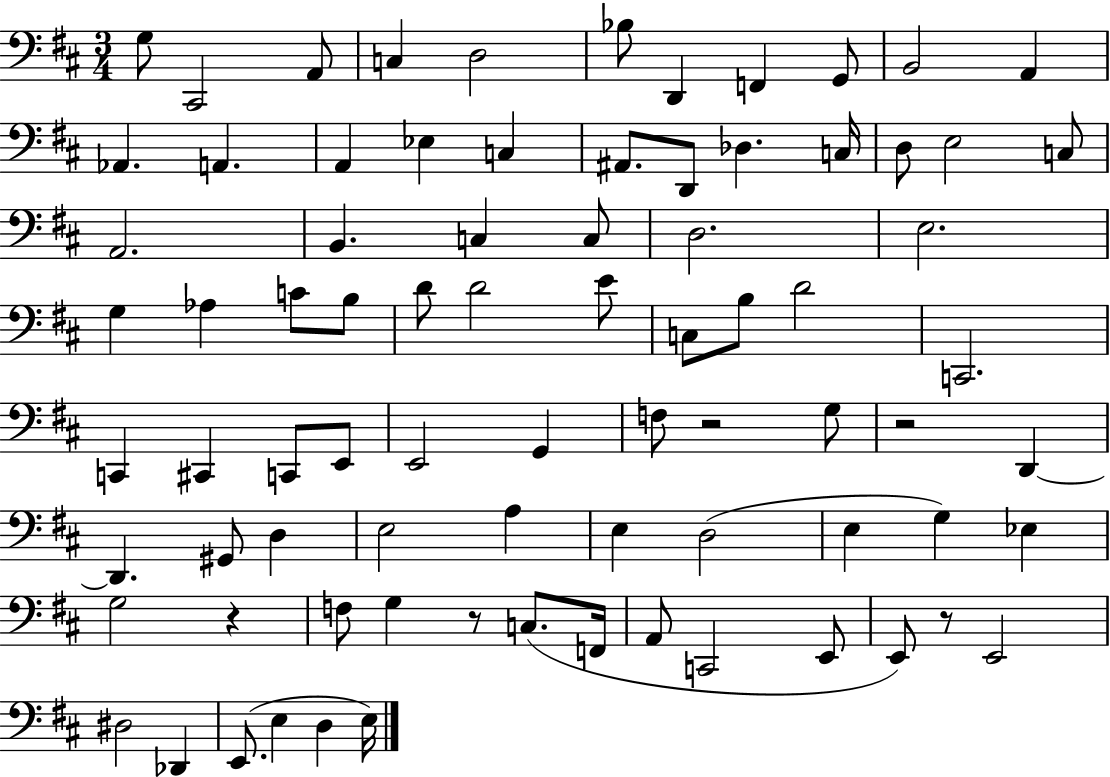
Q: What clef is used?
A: bass